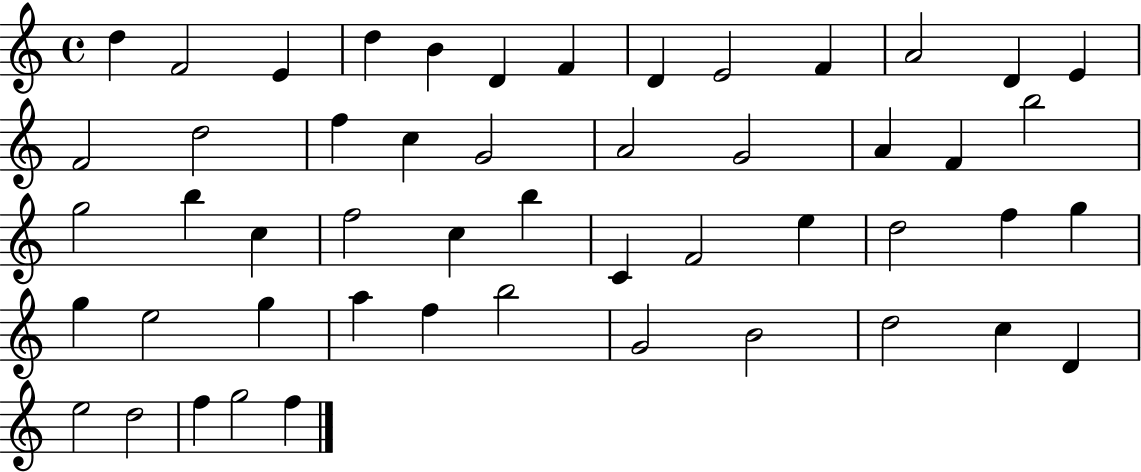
X:1
T:
M:C
L:1/8
K:C
d2 F4 E2 | d2 B2 D2 F2 | D2 E4 F2 | A4 D2 E2 |
F4 d4 | f2 c2 G4 | A4 G4 | A2 F2 b4 |
g4 b2 c2 | f4 c2 b2 | C2 F4 e2 | d4 f2 g2 |
g2 e4 g2 | a2 f2 b4 | G4 B4 | d4 c2 D2 |
e4 d4 | f2 g4 f2 |]